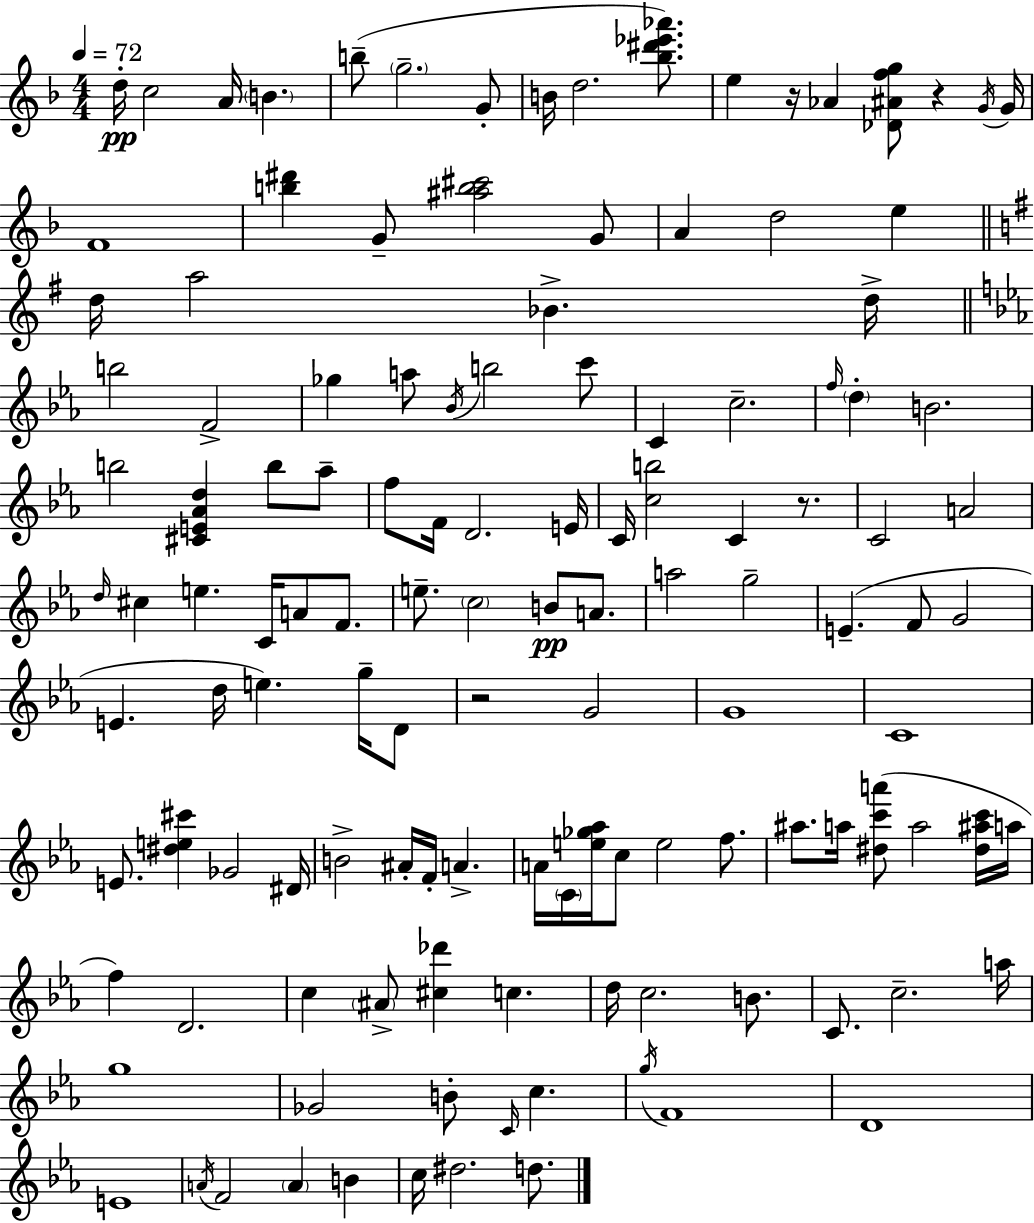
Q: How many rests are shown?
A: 4